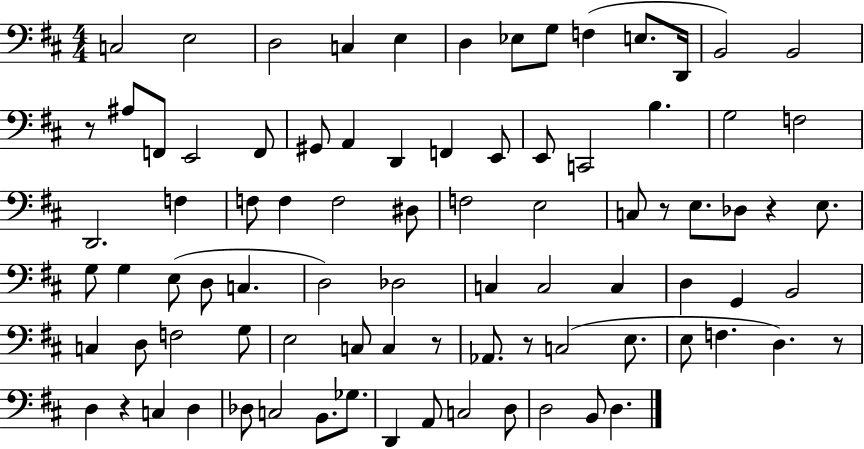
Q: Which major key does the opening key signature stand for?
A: D major